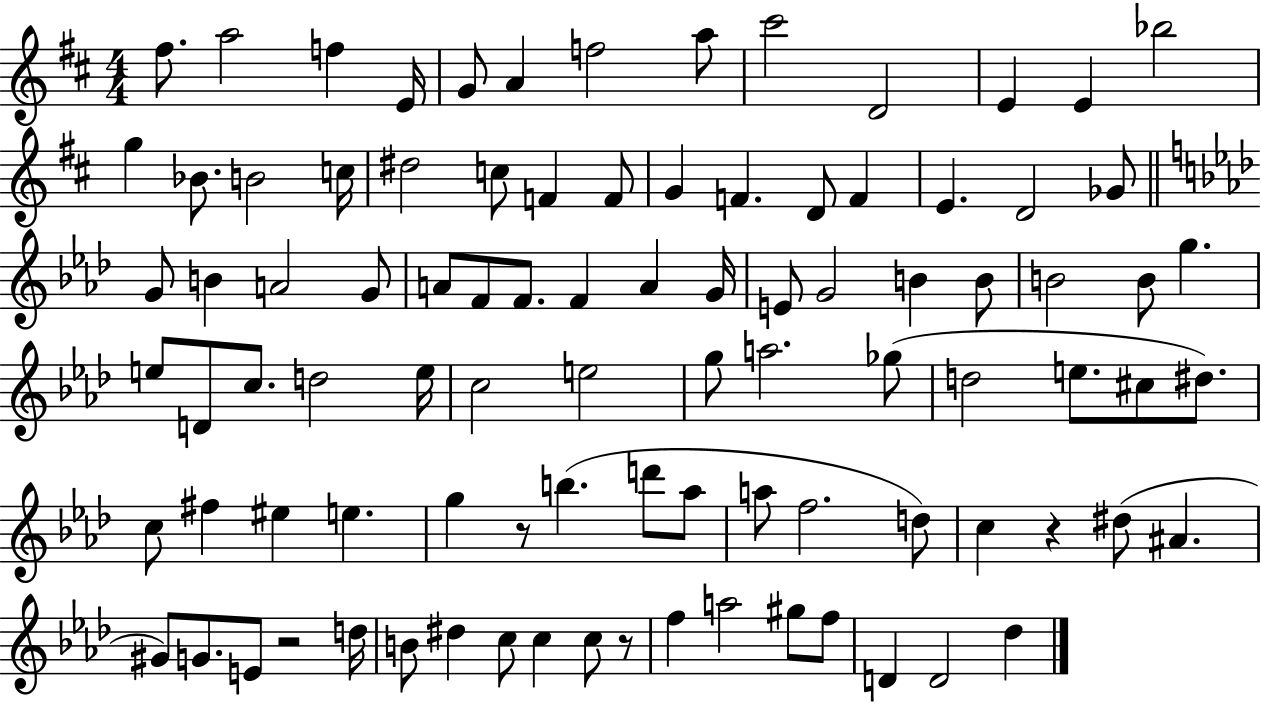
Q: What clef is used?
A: treble